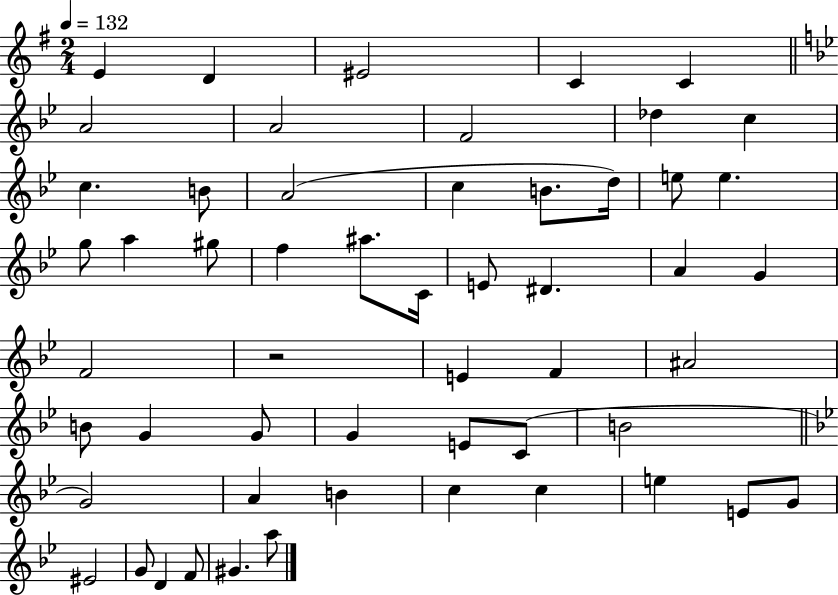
E4/q D4/q E#4/h C4/q C4/q A4/h A4/h F4/h Db5/q C5/q C5/q. B4/e A4/h C5/q B4/e. D5/s E5/e E5/q. G5/e A5/q G#5/e F5/q A#5/e. C4/s E4/e D#4/q. A4/q G4/q F4/h R/h E4/q F4/q A#4/h B4/e G4/q G4/e G4/q E4/e C4/e B4/h G4/h A4/q B4/q C5/q C5/q E5/q E4/e G4/e E#4/h G4/e D4/q F4/e G#4/q. A5/e